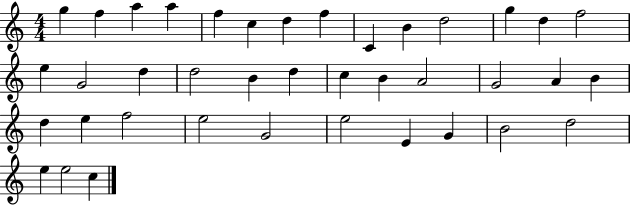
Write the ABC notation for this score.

X:1
T:
M:4/4
L:1/8
K:C
g2 f2 a2 a2 | f2 c2 d2 f2 | C2 B2 d4 | g2 d2 f4 |
e2 G4 d2 | d4 B2 d2 | c2 B2 A4 | G4 A2 B2 |
d2 e2 f4 | e4 G4 | e4 E2 G2 | B4 d4 |
e2 e4 c2 |]